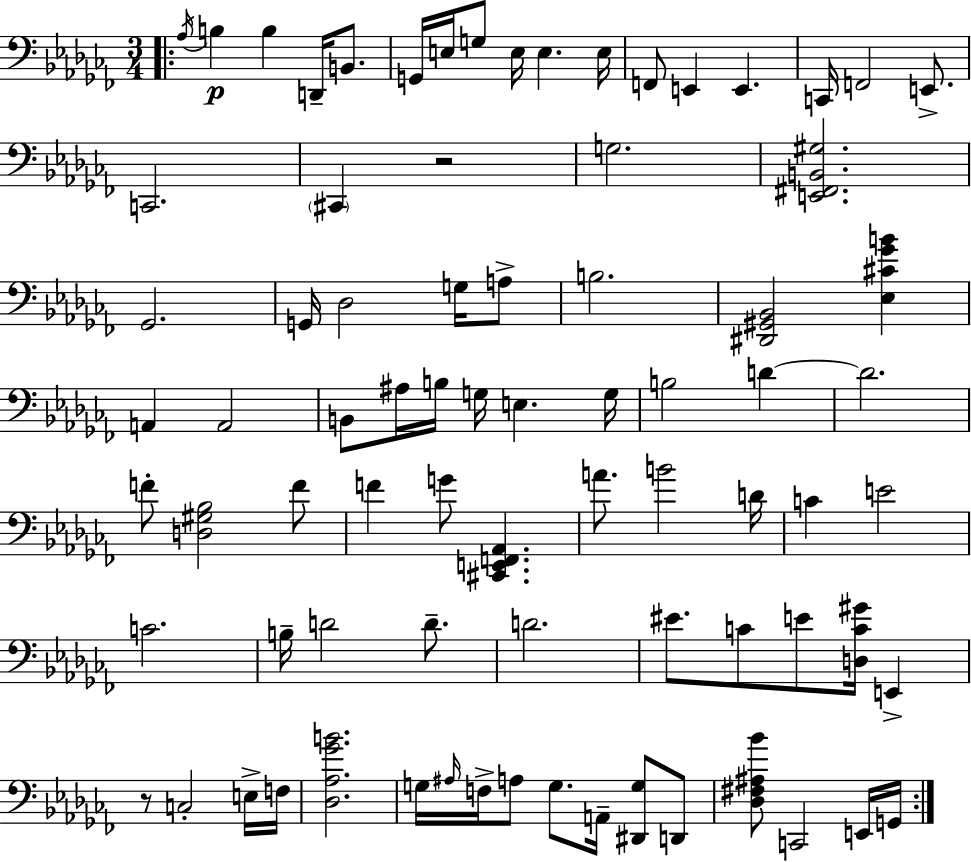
{Ab3/s} B3/q B3/q D2/s B2/e. G2/s E3/s G3/e E3/s E3/q. E3/s F2/e E2/q E2/q. C2/s F2/h E2/e. C2/h. C#2/q R/h G3/h. [E2,F#2,B2,G#3]/h. Gb2/h. G2/s Db3/h G3/s A3/e B3/h. [D#2,G#2,Bb2]/h [Eb3,C#4,Gb4,B4]/q A2/q A2/h B2/e A#3/s B3/s G3/s E3/q. G3/s B3/h D4/q D4/h. F4/e [D3,G#3,Bb3]/h F4/e F4/q G4/e [C#2,E2,F2,Ab2]/q. A4/e. B4/h D4/s C4/q E4/h C4/h. B3/s D4/h D4/e. D4/h. E#4/e. C4/e E4/e [D3,C4,G#4]/s E2/q R/e C3/h E3/s F3/s [Db3,Ab3,Gb4,B4]/h. G3/s {A#3/s} F3/s A3/e G3/e. A2/s [D#2,G3]/e D2/e [Db3,F#3,A#3,Bb4]/e C2/h E2/s G2/s